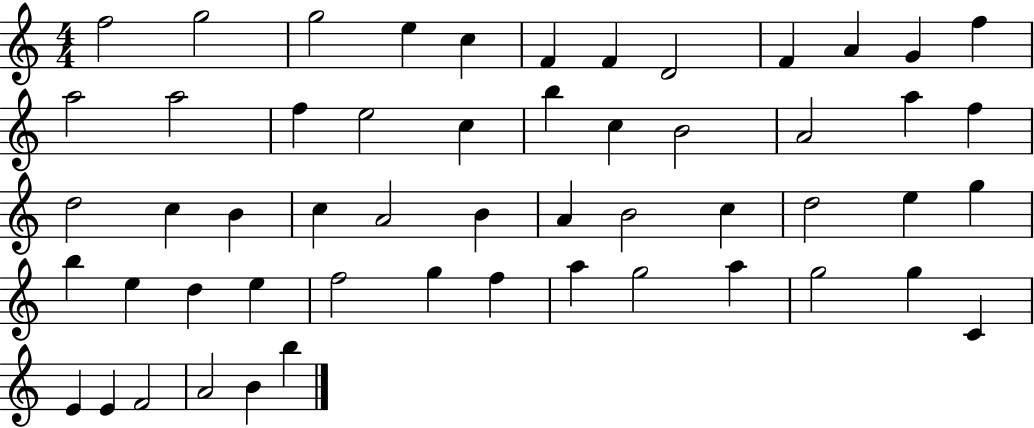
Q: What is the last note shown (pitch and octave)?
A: B5